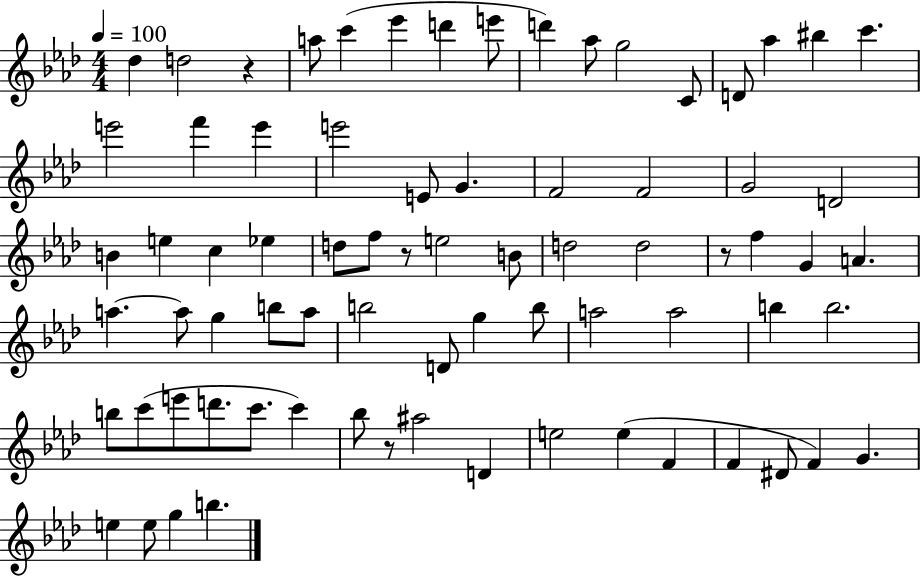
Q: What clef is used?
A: treble